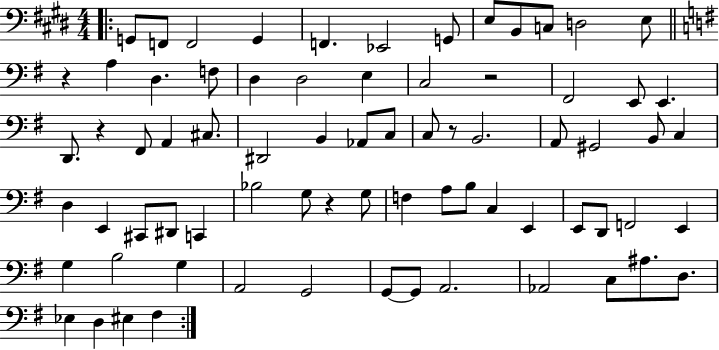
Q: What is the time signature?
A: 4/4